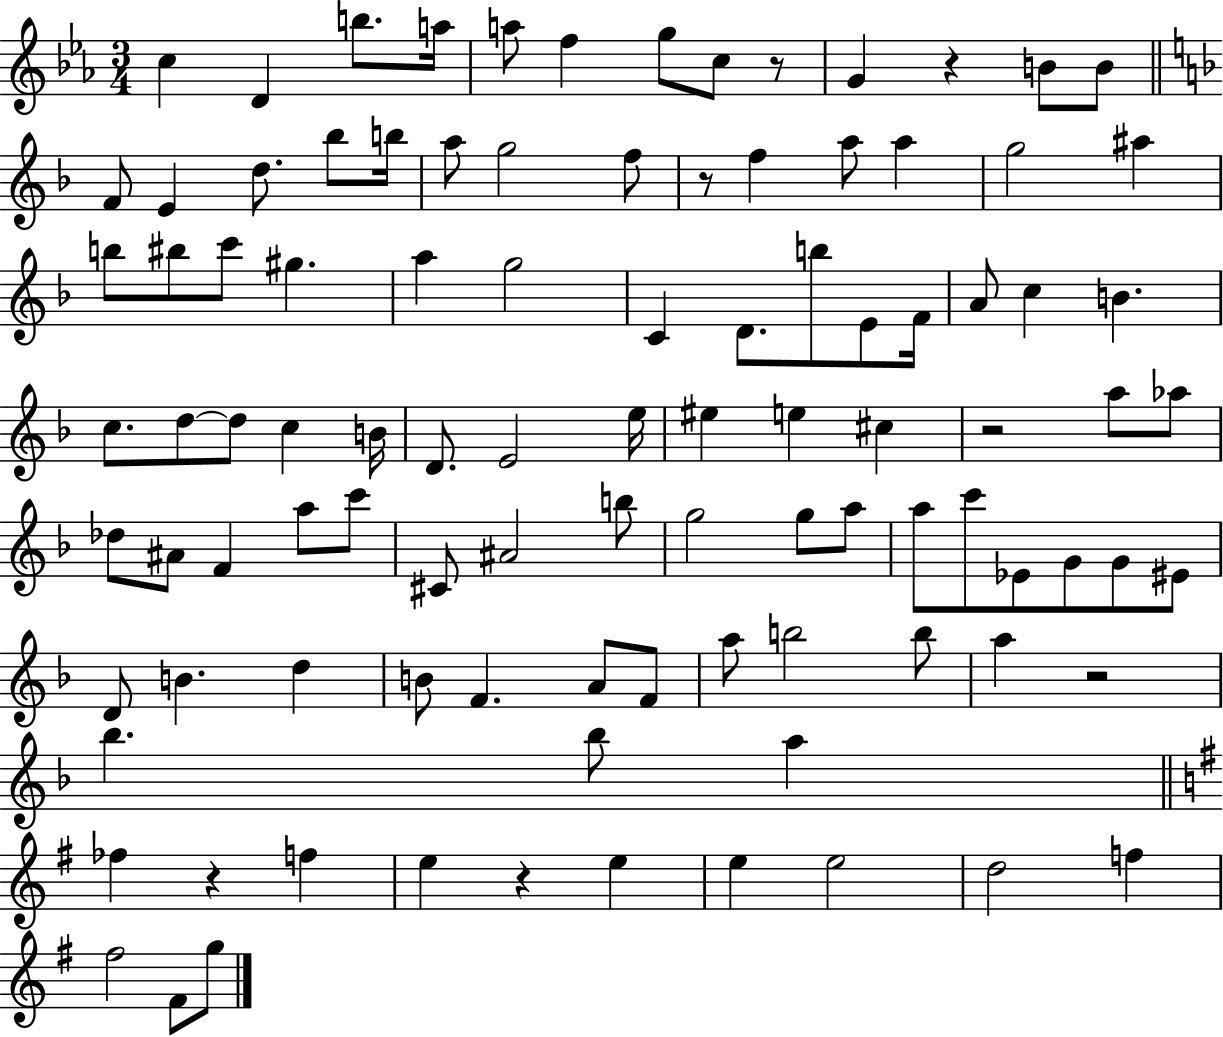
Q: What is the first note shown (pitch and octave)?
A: C5